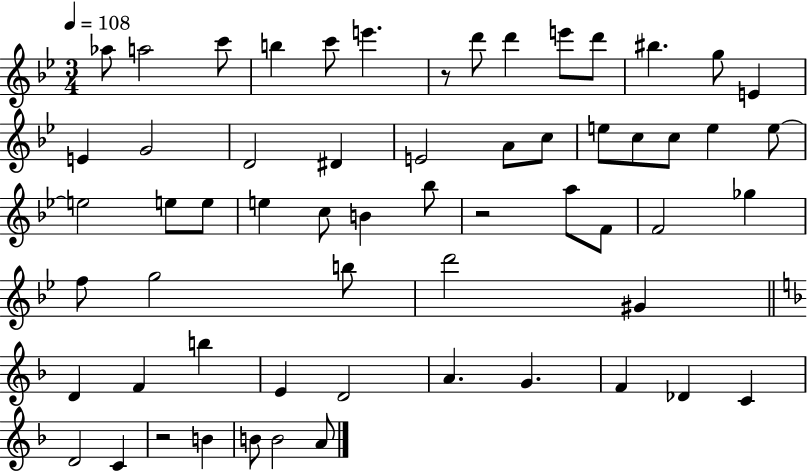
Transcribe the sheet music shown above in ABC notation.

X:1
T:
M:3/4
L:1/8
Q:1/4=108
K:Bb
_a =a4 c' | =b2 c' =e'3 | z d' d'2 =e' d' | ^b3 g =E2 |
=E2 G4 | D4 ^D2 | =E4 A c | =e c c =e2 =e- |
=e4 =e =e | =e2 c =B2 _b | z4 a F | F4 _g2 |
f g4 =b | d'4 ^G2 ||
K:F
D2 F2 =b2 | E2 D4 | A3 G3 | F2 _D2 C2 |
D4 C2 | z4 =B2 | =B =B4 A |]